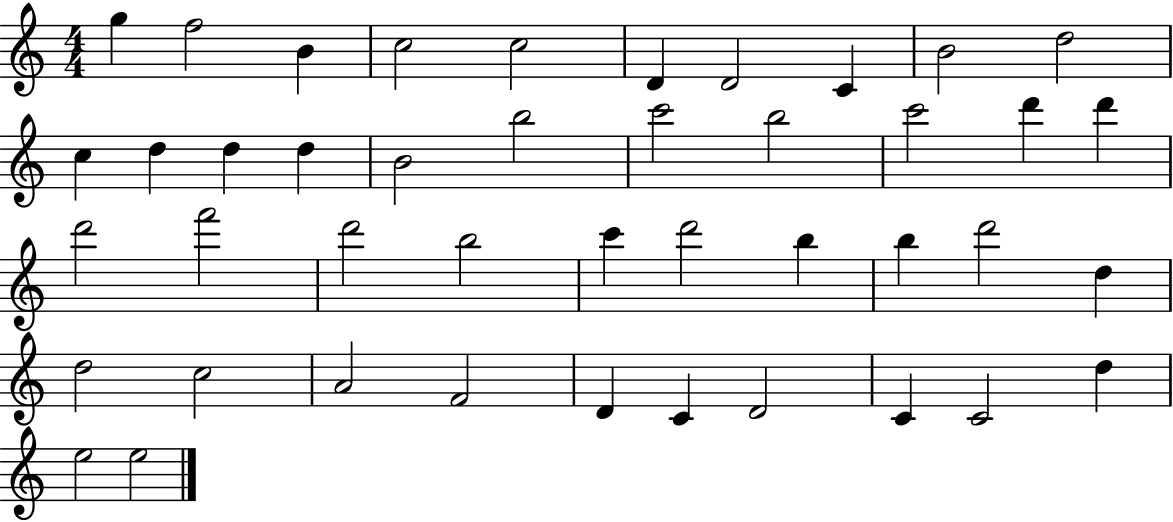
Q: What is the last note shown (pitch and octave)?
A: E5